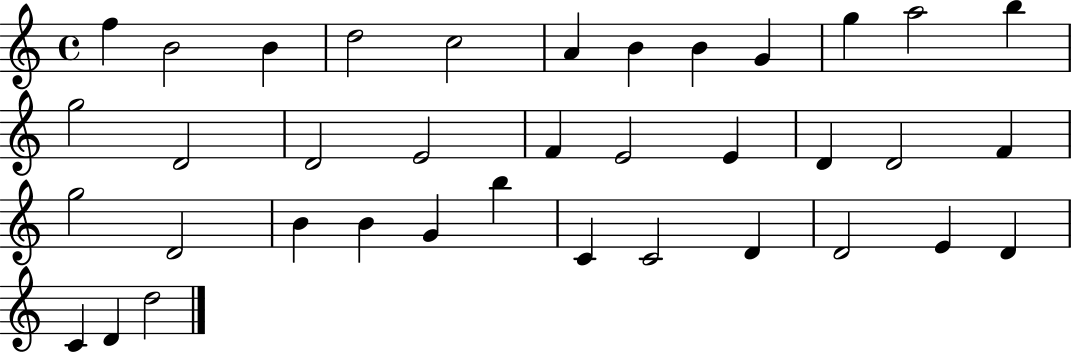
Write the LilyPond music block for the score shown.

{
  \clef treble
  \time 4/4
  \defaultTimeSignature
  \key c \major
  f''4 b'2 b'4 | d''2 c''2 | a'4 b'4 b'4 g'4 | g''4 a''2 b''4 | \break g''2 d'2 | d'2 e'2 | f'4 e'2 e'4 | d'4 d'2 f'4 | \break g''2 d'2 | b'4 b'4 g'4 b''4 | c'4 c'2 d'4 | d'2 e'4 d'4 | \break c'4 d'4 d''2 | \bar "|."
}